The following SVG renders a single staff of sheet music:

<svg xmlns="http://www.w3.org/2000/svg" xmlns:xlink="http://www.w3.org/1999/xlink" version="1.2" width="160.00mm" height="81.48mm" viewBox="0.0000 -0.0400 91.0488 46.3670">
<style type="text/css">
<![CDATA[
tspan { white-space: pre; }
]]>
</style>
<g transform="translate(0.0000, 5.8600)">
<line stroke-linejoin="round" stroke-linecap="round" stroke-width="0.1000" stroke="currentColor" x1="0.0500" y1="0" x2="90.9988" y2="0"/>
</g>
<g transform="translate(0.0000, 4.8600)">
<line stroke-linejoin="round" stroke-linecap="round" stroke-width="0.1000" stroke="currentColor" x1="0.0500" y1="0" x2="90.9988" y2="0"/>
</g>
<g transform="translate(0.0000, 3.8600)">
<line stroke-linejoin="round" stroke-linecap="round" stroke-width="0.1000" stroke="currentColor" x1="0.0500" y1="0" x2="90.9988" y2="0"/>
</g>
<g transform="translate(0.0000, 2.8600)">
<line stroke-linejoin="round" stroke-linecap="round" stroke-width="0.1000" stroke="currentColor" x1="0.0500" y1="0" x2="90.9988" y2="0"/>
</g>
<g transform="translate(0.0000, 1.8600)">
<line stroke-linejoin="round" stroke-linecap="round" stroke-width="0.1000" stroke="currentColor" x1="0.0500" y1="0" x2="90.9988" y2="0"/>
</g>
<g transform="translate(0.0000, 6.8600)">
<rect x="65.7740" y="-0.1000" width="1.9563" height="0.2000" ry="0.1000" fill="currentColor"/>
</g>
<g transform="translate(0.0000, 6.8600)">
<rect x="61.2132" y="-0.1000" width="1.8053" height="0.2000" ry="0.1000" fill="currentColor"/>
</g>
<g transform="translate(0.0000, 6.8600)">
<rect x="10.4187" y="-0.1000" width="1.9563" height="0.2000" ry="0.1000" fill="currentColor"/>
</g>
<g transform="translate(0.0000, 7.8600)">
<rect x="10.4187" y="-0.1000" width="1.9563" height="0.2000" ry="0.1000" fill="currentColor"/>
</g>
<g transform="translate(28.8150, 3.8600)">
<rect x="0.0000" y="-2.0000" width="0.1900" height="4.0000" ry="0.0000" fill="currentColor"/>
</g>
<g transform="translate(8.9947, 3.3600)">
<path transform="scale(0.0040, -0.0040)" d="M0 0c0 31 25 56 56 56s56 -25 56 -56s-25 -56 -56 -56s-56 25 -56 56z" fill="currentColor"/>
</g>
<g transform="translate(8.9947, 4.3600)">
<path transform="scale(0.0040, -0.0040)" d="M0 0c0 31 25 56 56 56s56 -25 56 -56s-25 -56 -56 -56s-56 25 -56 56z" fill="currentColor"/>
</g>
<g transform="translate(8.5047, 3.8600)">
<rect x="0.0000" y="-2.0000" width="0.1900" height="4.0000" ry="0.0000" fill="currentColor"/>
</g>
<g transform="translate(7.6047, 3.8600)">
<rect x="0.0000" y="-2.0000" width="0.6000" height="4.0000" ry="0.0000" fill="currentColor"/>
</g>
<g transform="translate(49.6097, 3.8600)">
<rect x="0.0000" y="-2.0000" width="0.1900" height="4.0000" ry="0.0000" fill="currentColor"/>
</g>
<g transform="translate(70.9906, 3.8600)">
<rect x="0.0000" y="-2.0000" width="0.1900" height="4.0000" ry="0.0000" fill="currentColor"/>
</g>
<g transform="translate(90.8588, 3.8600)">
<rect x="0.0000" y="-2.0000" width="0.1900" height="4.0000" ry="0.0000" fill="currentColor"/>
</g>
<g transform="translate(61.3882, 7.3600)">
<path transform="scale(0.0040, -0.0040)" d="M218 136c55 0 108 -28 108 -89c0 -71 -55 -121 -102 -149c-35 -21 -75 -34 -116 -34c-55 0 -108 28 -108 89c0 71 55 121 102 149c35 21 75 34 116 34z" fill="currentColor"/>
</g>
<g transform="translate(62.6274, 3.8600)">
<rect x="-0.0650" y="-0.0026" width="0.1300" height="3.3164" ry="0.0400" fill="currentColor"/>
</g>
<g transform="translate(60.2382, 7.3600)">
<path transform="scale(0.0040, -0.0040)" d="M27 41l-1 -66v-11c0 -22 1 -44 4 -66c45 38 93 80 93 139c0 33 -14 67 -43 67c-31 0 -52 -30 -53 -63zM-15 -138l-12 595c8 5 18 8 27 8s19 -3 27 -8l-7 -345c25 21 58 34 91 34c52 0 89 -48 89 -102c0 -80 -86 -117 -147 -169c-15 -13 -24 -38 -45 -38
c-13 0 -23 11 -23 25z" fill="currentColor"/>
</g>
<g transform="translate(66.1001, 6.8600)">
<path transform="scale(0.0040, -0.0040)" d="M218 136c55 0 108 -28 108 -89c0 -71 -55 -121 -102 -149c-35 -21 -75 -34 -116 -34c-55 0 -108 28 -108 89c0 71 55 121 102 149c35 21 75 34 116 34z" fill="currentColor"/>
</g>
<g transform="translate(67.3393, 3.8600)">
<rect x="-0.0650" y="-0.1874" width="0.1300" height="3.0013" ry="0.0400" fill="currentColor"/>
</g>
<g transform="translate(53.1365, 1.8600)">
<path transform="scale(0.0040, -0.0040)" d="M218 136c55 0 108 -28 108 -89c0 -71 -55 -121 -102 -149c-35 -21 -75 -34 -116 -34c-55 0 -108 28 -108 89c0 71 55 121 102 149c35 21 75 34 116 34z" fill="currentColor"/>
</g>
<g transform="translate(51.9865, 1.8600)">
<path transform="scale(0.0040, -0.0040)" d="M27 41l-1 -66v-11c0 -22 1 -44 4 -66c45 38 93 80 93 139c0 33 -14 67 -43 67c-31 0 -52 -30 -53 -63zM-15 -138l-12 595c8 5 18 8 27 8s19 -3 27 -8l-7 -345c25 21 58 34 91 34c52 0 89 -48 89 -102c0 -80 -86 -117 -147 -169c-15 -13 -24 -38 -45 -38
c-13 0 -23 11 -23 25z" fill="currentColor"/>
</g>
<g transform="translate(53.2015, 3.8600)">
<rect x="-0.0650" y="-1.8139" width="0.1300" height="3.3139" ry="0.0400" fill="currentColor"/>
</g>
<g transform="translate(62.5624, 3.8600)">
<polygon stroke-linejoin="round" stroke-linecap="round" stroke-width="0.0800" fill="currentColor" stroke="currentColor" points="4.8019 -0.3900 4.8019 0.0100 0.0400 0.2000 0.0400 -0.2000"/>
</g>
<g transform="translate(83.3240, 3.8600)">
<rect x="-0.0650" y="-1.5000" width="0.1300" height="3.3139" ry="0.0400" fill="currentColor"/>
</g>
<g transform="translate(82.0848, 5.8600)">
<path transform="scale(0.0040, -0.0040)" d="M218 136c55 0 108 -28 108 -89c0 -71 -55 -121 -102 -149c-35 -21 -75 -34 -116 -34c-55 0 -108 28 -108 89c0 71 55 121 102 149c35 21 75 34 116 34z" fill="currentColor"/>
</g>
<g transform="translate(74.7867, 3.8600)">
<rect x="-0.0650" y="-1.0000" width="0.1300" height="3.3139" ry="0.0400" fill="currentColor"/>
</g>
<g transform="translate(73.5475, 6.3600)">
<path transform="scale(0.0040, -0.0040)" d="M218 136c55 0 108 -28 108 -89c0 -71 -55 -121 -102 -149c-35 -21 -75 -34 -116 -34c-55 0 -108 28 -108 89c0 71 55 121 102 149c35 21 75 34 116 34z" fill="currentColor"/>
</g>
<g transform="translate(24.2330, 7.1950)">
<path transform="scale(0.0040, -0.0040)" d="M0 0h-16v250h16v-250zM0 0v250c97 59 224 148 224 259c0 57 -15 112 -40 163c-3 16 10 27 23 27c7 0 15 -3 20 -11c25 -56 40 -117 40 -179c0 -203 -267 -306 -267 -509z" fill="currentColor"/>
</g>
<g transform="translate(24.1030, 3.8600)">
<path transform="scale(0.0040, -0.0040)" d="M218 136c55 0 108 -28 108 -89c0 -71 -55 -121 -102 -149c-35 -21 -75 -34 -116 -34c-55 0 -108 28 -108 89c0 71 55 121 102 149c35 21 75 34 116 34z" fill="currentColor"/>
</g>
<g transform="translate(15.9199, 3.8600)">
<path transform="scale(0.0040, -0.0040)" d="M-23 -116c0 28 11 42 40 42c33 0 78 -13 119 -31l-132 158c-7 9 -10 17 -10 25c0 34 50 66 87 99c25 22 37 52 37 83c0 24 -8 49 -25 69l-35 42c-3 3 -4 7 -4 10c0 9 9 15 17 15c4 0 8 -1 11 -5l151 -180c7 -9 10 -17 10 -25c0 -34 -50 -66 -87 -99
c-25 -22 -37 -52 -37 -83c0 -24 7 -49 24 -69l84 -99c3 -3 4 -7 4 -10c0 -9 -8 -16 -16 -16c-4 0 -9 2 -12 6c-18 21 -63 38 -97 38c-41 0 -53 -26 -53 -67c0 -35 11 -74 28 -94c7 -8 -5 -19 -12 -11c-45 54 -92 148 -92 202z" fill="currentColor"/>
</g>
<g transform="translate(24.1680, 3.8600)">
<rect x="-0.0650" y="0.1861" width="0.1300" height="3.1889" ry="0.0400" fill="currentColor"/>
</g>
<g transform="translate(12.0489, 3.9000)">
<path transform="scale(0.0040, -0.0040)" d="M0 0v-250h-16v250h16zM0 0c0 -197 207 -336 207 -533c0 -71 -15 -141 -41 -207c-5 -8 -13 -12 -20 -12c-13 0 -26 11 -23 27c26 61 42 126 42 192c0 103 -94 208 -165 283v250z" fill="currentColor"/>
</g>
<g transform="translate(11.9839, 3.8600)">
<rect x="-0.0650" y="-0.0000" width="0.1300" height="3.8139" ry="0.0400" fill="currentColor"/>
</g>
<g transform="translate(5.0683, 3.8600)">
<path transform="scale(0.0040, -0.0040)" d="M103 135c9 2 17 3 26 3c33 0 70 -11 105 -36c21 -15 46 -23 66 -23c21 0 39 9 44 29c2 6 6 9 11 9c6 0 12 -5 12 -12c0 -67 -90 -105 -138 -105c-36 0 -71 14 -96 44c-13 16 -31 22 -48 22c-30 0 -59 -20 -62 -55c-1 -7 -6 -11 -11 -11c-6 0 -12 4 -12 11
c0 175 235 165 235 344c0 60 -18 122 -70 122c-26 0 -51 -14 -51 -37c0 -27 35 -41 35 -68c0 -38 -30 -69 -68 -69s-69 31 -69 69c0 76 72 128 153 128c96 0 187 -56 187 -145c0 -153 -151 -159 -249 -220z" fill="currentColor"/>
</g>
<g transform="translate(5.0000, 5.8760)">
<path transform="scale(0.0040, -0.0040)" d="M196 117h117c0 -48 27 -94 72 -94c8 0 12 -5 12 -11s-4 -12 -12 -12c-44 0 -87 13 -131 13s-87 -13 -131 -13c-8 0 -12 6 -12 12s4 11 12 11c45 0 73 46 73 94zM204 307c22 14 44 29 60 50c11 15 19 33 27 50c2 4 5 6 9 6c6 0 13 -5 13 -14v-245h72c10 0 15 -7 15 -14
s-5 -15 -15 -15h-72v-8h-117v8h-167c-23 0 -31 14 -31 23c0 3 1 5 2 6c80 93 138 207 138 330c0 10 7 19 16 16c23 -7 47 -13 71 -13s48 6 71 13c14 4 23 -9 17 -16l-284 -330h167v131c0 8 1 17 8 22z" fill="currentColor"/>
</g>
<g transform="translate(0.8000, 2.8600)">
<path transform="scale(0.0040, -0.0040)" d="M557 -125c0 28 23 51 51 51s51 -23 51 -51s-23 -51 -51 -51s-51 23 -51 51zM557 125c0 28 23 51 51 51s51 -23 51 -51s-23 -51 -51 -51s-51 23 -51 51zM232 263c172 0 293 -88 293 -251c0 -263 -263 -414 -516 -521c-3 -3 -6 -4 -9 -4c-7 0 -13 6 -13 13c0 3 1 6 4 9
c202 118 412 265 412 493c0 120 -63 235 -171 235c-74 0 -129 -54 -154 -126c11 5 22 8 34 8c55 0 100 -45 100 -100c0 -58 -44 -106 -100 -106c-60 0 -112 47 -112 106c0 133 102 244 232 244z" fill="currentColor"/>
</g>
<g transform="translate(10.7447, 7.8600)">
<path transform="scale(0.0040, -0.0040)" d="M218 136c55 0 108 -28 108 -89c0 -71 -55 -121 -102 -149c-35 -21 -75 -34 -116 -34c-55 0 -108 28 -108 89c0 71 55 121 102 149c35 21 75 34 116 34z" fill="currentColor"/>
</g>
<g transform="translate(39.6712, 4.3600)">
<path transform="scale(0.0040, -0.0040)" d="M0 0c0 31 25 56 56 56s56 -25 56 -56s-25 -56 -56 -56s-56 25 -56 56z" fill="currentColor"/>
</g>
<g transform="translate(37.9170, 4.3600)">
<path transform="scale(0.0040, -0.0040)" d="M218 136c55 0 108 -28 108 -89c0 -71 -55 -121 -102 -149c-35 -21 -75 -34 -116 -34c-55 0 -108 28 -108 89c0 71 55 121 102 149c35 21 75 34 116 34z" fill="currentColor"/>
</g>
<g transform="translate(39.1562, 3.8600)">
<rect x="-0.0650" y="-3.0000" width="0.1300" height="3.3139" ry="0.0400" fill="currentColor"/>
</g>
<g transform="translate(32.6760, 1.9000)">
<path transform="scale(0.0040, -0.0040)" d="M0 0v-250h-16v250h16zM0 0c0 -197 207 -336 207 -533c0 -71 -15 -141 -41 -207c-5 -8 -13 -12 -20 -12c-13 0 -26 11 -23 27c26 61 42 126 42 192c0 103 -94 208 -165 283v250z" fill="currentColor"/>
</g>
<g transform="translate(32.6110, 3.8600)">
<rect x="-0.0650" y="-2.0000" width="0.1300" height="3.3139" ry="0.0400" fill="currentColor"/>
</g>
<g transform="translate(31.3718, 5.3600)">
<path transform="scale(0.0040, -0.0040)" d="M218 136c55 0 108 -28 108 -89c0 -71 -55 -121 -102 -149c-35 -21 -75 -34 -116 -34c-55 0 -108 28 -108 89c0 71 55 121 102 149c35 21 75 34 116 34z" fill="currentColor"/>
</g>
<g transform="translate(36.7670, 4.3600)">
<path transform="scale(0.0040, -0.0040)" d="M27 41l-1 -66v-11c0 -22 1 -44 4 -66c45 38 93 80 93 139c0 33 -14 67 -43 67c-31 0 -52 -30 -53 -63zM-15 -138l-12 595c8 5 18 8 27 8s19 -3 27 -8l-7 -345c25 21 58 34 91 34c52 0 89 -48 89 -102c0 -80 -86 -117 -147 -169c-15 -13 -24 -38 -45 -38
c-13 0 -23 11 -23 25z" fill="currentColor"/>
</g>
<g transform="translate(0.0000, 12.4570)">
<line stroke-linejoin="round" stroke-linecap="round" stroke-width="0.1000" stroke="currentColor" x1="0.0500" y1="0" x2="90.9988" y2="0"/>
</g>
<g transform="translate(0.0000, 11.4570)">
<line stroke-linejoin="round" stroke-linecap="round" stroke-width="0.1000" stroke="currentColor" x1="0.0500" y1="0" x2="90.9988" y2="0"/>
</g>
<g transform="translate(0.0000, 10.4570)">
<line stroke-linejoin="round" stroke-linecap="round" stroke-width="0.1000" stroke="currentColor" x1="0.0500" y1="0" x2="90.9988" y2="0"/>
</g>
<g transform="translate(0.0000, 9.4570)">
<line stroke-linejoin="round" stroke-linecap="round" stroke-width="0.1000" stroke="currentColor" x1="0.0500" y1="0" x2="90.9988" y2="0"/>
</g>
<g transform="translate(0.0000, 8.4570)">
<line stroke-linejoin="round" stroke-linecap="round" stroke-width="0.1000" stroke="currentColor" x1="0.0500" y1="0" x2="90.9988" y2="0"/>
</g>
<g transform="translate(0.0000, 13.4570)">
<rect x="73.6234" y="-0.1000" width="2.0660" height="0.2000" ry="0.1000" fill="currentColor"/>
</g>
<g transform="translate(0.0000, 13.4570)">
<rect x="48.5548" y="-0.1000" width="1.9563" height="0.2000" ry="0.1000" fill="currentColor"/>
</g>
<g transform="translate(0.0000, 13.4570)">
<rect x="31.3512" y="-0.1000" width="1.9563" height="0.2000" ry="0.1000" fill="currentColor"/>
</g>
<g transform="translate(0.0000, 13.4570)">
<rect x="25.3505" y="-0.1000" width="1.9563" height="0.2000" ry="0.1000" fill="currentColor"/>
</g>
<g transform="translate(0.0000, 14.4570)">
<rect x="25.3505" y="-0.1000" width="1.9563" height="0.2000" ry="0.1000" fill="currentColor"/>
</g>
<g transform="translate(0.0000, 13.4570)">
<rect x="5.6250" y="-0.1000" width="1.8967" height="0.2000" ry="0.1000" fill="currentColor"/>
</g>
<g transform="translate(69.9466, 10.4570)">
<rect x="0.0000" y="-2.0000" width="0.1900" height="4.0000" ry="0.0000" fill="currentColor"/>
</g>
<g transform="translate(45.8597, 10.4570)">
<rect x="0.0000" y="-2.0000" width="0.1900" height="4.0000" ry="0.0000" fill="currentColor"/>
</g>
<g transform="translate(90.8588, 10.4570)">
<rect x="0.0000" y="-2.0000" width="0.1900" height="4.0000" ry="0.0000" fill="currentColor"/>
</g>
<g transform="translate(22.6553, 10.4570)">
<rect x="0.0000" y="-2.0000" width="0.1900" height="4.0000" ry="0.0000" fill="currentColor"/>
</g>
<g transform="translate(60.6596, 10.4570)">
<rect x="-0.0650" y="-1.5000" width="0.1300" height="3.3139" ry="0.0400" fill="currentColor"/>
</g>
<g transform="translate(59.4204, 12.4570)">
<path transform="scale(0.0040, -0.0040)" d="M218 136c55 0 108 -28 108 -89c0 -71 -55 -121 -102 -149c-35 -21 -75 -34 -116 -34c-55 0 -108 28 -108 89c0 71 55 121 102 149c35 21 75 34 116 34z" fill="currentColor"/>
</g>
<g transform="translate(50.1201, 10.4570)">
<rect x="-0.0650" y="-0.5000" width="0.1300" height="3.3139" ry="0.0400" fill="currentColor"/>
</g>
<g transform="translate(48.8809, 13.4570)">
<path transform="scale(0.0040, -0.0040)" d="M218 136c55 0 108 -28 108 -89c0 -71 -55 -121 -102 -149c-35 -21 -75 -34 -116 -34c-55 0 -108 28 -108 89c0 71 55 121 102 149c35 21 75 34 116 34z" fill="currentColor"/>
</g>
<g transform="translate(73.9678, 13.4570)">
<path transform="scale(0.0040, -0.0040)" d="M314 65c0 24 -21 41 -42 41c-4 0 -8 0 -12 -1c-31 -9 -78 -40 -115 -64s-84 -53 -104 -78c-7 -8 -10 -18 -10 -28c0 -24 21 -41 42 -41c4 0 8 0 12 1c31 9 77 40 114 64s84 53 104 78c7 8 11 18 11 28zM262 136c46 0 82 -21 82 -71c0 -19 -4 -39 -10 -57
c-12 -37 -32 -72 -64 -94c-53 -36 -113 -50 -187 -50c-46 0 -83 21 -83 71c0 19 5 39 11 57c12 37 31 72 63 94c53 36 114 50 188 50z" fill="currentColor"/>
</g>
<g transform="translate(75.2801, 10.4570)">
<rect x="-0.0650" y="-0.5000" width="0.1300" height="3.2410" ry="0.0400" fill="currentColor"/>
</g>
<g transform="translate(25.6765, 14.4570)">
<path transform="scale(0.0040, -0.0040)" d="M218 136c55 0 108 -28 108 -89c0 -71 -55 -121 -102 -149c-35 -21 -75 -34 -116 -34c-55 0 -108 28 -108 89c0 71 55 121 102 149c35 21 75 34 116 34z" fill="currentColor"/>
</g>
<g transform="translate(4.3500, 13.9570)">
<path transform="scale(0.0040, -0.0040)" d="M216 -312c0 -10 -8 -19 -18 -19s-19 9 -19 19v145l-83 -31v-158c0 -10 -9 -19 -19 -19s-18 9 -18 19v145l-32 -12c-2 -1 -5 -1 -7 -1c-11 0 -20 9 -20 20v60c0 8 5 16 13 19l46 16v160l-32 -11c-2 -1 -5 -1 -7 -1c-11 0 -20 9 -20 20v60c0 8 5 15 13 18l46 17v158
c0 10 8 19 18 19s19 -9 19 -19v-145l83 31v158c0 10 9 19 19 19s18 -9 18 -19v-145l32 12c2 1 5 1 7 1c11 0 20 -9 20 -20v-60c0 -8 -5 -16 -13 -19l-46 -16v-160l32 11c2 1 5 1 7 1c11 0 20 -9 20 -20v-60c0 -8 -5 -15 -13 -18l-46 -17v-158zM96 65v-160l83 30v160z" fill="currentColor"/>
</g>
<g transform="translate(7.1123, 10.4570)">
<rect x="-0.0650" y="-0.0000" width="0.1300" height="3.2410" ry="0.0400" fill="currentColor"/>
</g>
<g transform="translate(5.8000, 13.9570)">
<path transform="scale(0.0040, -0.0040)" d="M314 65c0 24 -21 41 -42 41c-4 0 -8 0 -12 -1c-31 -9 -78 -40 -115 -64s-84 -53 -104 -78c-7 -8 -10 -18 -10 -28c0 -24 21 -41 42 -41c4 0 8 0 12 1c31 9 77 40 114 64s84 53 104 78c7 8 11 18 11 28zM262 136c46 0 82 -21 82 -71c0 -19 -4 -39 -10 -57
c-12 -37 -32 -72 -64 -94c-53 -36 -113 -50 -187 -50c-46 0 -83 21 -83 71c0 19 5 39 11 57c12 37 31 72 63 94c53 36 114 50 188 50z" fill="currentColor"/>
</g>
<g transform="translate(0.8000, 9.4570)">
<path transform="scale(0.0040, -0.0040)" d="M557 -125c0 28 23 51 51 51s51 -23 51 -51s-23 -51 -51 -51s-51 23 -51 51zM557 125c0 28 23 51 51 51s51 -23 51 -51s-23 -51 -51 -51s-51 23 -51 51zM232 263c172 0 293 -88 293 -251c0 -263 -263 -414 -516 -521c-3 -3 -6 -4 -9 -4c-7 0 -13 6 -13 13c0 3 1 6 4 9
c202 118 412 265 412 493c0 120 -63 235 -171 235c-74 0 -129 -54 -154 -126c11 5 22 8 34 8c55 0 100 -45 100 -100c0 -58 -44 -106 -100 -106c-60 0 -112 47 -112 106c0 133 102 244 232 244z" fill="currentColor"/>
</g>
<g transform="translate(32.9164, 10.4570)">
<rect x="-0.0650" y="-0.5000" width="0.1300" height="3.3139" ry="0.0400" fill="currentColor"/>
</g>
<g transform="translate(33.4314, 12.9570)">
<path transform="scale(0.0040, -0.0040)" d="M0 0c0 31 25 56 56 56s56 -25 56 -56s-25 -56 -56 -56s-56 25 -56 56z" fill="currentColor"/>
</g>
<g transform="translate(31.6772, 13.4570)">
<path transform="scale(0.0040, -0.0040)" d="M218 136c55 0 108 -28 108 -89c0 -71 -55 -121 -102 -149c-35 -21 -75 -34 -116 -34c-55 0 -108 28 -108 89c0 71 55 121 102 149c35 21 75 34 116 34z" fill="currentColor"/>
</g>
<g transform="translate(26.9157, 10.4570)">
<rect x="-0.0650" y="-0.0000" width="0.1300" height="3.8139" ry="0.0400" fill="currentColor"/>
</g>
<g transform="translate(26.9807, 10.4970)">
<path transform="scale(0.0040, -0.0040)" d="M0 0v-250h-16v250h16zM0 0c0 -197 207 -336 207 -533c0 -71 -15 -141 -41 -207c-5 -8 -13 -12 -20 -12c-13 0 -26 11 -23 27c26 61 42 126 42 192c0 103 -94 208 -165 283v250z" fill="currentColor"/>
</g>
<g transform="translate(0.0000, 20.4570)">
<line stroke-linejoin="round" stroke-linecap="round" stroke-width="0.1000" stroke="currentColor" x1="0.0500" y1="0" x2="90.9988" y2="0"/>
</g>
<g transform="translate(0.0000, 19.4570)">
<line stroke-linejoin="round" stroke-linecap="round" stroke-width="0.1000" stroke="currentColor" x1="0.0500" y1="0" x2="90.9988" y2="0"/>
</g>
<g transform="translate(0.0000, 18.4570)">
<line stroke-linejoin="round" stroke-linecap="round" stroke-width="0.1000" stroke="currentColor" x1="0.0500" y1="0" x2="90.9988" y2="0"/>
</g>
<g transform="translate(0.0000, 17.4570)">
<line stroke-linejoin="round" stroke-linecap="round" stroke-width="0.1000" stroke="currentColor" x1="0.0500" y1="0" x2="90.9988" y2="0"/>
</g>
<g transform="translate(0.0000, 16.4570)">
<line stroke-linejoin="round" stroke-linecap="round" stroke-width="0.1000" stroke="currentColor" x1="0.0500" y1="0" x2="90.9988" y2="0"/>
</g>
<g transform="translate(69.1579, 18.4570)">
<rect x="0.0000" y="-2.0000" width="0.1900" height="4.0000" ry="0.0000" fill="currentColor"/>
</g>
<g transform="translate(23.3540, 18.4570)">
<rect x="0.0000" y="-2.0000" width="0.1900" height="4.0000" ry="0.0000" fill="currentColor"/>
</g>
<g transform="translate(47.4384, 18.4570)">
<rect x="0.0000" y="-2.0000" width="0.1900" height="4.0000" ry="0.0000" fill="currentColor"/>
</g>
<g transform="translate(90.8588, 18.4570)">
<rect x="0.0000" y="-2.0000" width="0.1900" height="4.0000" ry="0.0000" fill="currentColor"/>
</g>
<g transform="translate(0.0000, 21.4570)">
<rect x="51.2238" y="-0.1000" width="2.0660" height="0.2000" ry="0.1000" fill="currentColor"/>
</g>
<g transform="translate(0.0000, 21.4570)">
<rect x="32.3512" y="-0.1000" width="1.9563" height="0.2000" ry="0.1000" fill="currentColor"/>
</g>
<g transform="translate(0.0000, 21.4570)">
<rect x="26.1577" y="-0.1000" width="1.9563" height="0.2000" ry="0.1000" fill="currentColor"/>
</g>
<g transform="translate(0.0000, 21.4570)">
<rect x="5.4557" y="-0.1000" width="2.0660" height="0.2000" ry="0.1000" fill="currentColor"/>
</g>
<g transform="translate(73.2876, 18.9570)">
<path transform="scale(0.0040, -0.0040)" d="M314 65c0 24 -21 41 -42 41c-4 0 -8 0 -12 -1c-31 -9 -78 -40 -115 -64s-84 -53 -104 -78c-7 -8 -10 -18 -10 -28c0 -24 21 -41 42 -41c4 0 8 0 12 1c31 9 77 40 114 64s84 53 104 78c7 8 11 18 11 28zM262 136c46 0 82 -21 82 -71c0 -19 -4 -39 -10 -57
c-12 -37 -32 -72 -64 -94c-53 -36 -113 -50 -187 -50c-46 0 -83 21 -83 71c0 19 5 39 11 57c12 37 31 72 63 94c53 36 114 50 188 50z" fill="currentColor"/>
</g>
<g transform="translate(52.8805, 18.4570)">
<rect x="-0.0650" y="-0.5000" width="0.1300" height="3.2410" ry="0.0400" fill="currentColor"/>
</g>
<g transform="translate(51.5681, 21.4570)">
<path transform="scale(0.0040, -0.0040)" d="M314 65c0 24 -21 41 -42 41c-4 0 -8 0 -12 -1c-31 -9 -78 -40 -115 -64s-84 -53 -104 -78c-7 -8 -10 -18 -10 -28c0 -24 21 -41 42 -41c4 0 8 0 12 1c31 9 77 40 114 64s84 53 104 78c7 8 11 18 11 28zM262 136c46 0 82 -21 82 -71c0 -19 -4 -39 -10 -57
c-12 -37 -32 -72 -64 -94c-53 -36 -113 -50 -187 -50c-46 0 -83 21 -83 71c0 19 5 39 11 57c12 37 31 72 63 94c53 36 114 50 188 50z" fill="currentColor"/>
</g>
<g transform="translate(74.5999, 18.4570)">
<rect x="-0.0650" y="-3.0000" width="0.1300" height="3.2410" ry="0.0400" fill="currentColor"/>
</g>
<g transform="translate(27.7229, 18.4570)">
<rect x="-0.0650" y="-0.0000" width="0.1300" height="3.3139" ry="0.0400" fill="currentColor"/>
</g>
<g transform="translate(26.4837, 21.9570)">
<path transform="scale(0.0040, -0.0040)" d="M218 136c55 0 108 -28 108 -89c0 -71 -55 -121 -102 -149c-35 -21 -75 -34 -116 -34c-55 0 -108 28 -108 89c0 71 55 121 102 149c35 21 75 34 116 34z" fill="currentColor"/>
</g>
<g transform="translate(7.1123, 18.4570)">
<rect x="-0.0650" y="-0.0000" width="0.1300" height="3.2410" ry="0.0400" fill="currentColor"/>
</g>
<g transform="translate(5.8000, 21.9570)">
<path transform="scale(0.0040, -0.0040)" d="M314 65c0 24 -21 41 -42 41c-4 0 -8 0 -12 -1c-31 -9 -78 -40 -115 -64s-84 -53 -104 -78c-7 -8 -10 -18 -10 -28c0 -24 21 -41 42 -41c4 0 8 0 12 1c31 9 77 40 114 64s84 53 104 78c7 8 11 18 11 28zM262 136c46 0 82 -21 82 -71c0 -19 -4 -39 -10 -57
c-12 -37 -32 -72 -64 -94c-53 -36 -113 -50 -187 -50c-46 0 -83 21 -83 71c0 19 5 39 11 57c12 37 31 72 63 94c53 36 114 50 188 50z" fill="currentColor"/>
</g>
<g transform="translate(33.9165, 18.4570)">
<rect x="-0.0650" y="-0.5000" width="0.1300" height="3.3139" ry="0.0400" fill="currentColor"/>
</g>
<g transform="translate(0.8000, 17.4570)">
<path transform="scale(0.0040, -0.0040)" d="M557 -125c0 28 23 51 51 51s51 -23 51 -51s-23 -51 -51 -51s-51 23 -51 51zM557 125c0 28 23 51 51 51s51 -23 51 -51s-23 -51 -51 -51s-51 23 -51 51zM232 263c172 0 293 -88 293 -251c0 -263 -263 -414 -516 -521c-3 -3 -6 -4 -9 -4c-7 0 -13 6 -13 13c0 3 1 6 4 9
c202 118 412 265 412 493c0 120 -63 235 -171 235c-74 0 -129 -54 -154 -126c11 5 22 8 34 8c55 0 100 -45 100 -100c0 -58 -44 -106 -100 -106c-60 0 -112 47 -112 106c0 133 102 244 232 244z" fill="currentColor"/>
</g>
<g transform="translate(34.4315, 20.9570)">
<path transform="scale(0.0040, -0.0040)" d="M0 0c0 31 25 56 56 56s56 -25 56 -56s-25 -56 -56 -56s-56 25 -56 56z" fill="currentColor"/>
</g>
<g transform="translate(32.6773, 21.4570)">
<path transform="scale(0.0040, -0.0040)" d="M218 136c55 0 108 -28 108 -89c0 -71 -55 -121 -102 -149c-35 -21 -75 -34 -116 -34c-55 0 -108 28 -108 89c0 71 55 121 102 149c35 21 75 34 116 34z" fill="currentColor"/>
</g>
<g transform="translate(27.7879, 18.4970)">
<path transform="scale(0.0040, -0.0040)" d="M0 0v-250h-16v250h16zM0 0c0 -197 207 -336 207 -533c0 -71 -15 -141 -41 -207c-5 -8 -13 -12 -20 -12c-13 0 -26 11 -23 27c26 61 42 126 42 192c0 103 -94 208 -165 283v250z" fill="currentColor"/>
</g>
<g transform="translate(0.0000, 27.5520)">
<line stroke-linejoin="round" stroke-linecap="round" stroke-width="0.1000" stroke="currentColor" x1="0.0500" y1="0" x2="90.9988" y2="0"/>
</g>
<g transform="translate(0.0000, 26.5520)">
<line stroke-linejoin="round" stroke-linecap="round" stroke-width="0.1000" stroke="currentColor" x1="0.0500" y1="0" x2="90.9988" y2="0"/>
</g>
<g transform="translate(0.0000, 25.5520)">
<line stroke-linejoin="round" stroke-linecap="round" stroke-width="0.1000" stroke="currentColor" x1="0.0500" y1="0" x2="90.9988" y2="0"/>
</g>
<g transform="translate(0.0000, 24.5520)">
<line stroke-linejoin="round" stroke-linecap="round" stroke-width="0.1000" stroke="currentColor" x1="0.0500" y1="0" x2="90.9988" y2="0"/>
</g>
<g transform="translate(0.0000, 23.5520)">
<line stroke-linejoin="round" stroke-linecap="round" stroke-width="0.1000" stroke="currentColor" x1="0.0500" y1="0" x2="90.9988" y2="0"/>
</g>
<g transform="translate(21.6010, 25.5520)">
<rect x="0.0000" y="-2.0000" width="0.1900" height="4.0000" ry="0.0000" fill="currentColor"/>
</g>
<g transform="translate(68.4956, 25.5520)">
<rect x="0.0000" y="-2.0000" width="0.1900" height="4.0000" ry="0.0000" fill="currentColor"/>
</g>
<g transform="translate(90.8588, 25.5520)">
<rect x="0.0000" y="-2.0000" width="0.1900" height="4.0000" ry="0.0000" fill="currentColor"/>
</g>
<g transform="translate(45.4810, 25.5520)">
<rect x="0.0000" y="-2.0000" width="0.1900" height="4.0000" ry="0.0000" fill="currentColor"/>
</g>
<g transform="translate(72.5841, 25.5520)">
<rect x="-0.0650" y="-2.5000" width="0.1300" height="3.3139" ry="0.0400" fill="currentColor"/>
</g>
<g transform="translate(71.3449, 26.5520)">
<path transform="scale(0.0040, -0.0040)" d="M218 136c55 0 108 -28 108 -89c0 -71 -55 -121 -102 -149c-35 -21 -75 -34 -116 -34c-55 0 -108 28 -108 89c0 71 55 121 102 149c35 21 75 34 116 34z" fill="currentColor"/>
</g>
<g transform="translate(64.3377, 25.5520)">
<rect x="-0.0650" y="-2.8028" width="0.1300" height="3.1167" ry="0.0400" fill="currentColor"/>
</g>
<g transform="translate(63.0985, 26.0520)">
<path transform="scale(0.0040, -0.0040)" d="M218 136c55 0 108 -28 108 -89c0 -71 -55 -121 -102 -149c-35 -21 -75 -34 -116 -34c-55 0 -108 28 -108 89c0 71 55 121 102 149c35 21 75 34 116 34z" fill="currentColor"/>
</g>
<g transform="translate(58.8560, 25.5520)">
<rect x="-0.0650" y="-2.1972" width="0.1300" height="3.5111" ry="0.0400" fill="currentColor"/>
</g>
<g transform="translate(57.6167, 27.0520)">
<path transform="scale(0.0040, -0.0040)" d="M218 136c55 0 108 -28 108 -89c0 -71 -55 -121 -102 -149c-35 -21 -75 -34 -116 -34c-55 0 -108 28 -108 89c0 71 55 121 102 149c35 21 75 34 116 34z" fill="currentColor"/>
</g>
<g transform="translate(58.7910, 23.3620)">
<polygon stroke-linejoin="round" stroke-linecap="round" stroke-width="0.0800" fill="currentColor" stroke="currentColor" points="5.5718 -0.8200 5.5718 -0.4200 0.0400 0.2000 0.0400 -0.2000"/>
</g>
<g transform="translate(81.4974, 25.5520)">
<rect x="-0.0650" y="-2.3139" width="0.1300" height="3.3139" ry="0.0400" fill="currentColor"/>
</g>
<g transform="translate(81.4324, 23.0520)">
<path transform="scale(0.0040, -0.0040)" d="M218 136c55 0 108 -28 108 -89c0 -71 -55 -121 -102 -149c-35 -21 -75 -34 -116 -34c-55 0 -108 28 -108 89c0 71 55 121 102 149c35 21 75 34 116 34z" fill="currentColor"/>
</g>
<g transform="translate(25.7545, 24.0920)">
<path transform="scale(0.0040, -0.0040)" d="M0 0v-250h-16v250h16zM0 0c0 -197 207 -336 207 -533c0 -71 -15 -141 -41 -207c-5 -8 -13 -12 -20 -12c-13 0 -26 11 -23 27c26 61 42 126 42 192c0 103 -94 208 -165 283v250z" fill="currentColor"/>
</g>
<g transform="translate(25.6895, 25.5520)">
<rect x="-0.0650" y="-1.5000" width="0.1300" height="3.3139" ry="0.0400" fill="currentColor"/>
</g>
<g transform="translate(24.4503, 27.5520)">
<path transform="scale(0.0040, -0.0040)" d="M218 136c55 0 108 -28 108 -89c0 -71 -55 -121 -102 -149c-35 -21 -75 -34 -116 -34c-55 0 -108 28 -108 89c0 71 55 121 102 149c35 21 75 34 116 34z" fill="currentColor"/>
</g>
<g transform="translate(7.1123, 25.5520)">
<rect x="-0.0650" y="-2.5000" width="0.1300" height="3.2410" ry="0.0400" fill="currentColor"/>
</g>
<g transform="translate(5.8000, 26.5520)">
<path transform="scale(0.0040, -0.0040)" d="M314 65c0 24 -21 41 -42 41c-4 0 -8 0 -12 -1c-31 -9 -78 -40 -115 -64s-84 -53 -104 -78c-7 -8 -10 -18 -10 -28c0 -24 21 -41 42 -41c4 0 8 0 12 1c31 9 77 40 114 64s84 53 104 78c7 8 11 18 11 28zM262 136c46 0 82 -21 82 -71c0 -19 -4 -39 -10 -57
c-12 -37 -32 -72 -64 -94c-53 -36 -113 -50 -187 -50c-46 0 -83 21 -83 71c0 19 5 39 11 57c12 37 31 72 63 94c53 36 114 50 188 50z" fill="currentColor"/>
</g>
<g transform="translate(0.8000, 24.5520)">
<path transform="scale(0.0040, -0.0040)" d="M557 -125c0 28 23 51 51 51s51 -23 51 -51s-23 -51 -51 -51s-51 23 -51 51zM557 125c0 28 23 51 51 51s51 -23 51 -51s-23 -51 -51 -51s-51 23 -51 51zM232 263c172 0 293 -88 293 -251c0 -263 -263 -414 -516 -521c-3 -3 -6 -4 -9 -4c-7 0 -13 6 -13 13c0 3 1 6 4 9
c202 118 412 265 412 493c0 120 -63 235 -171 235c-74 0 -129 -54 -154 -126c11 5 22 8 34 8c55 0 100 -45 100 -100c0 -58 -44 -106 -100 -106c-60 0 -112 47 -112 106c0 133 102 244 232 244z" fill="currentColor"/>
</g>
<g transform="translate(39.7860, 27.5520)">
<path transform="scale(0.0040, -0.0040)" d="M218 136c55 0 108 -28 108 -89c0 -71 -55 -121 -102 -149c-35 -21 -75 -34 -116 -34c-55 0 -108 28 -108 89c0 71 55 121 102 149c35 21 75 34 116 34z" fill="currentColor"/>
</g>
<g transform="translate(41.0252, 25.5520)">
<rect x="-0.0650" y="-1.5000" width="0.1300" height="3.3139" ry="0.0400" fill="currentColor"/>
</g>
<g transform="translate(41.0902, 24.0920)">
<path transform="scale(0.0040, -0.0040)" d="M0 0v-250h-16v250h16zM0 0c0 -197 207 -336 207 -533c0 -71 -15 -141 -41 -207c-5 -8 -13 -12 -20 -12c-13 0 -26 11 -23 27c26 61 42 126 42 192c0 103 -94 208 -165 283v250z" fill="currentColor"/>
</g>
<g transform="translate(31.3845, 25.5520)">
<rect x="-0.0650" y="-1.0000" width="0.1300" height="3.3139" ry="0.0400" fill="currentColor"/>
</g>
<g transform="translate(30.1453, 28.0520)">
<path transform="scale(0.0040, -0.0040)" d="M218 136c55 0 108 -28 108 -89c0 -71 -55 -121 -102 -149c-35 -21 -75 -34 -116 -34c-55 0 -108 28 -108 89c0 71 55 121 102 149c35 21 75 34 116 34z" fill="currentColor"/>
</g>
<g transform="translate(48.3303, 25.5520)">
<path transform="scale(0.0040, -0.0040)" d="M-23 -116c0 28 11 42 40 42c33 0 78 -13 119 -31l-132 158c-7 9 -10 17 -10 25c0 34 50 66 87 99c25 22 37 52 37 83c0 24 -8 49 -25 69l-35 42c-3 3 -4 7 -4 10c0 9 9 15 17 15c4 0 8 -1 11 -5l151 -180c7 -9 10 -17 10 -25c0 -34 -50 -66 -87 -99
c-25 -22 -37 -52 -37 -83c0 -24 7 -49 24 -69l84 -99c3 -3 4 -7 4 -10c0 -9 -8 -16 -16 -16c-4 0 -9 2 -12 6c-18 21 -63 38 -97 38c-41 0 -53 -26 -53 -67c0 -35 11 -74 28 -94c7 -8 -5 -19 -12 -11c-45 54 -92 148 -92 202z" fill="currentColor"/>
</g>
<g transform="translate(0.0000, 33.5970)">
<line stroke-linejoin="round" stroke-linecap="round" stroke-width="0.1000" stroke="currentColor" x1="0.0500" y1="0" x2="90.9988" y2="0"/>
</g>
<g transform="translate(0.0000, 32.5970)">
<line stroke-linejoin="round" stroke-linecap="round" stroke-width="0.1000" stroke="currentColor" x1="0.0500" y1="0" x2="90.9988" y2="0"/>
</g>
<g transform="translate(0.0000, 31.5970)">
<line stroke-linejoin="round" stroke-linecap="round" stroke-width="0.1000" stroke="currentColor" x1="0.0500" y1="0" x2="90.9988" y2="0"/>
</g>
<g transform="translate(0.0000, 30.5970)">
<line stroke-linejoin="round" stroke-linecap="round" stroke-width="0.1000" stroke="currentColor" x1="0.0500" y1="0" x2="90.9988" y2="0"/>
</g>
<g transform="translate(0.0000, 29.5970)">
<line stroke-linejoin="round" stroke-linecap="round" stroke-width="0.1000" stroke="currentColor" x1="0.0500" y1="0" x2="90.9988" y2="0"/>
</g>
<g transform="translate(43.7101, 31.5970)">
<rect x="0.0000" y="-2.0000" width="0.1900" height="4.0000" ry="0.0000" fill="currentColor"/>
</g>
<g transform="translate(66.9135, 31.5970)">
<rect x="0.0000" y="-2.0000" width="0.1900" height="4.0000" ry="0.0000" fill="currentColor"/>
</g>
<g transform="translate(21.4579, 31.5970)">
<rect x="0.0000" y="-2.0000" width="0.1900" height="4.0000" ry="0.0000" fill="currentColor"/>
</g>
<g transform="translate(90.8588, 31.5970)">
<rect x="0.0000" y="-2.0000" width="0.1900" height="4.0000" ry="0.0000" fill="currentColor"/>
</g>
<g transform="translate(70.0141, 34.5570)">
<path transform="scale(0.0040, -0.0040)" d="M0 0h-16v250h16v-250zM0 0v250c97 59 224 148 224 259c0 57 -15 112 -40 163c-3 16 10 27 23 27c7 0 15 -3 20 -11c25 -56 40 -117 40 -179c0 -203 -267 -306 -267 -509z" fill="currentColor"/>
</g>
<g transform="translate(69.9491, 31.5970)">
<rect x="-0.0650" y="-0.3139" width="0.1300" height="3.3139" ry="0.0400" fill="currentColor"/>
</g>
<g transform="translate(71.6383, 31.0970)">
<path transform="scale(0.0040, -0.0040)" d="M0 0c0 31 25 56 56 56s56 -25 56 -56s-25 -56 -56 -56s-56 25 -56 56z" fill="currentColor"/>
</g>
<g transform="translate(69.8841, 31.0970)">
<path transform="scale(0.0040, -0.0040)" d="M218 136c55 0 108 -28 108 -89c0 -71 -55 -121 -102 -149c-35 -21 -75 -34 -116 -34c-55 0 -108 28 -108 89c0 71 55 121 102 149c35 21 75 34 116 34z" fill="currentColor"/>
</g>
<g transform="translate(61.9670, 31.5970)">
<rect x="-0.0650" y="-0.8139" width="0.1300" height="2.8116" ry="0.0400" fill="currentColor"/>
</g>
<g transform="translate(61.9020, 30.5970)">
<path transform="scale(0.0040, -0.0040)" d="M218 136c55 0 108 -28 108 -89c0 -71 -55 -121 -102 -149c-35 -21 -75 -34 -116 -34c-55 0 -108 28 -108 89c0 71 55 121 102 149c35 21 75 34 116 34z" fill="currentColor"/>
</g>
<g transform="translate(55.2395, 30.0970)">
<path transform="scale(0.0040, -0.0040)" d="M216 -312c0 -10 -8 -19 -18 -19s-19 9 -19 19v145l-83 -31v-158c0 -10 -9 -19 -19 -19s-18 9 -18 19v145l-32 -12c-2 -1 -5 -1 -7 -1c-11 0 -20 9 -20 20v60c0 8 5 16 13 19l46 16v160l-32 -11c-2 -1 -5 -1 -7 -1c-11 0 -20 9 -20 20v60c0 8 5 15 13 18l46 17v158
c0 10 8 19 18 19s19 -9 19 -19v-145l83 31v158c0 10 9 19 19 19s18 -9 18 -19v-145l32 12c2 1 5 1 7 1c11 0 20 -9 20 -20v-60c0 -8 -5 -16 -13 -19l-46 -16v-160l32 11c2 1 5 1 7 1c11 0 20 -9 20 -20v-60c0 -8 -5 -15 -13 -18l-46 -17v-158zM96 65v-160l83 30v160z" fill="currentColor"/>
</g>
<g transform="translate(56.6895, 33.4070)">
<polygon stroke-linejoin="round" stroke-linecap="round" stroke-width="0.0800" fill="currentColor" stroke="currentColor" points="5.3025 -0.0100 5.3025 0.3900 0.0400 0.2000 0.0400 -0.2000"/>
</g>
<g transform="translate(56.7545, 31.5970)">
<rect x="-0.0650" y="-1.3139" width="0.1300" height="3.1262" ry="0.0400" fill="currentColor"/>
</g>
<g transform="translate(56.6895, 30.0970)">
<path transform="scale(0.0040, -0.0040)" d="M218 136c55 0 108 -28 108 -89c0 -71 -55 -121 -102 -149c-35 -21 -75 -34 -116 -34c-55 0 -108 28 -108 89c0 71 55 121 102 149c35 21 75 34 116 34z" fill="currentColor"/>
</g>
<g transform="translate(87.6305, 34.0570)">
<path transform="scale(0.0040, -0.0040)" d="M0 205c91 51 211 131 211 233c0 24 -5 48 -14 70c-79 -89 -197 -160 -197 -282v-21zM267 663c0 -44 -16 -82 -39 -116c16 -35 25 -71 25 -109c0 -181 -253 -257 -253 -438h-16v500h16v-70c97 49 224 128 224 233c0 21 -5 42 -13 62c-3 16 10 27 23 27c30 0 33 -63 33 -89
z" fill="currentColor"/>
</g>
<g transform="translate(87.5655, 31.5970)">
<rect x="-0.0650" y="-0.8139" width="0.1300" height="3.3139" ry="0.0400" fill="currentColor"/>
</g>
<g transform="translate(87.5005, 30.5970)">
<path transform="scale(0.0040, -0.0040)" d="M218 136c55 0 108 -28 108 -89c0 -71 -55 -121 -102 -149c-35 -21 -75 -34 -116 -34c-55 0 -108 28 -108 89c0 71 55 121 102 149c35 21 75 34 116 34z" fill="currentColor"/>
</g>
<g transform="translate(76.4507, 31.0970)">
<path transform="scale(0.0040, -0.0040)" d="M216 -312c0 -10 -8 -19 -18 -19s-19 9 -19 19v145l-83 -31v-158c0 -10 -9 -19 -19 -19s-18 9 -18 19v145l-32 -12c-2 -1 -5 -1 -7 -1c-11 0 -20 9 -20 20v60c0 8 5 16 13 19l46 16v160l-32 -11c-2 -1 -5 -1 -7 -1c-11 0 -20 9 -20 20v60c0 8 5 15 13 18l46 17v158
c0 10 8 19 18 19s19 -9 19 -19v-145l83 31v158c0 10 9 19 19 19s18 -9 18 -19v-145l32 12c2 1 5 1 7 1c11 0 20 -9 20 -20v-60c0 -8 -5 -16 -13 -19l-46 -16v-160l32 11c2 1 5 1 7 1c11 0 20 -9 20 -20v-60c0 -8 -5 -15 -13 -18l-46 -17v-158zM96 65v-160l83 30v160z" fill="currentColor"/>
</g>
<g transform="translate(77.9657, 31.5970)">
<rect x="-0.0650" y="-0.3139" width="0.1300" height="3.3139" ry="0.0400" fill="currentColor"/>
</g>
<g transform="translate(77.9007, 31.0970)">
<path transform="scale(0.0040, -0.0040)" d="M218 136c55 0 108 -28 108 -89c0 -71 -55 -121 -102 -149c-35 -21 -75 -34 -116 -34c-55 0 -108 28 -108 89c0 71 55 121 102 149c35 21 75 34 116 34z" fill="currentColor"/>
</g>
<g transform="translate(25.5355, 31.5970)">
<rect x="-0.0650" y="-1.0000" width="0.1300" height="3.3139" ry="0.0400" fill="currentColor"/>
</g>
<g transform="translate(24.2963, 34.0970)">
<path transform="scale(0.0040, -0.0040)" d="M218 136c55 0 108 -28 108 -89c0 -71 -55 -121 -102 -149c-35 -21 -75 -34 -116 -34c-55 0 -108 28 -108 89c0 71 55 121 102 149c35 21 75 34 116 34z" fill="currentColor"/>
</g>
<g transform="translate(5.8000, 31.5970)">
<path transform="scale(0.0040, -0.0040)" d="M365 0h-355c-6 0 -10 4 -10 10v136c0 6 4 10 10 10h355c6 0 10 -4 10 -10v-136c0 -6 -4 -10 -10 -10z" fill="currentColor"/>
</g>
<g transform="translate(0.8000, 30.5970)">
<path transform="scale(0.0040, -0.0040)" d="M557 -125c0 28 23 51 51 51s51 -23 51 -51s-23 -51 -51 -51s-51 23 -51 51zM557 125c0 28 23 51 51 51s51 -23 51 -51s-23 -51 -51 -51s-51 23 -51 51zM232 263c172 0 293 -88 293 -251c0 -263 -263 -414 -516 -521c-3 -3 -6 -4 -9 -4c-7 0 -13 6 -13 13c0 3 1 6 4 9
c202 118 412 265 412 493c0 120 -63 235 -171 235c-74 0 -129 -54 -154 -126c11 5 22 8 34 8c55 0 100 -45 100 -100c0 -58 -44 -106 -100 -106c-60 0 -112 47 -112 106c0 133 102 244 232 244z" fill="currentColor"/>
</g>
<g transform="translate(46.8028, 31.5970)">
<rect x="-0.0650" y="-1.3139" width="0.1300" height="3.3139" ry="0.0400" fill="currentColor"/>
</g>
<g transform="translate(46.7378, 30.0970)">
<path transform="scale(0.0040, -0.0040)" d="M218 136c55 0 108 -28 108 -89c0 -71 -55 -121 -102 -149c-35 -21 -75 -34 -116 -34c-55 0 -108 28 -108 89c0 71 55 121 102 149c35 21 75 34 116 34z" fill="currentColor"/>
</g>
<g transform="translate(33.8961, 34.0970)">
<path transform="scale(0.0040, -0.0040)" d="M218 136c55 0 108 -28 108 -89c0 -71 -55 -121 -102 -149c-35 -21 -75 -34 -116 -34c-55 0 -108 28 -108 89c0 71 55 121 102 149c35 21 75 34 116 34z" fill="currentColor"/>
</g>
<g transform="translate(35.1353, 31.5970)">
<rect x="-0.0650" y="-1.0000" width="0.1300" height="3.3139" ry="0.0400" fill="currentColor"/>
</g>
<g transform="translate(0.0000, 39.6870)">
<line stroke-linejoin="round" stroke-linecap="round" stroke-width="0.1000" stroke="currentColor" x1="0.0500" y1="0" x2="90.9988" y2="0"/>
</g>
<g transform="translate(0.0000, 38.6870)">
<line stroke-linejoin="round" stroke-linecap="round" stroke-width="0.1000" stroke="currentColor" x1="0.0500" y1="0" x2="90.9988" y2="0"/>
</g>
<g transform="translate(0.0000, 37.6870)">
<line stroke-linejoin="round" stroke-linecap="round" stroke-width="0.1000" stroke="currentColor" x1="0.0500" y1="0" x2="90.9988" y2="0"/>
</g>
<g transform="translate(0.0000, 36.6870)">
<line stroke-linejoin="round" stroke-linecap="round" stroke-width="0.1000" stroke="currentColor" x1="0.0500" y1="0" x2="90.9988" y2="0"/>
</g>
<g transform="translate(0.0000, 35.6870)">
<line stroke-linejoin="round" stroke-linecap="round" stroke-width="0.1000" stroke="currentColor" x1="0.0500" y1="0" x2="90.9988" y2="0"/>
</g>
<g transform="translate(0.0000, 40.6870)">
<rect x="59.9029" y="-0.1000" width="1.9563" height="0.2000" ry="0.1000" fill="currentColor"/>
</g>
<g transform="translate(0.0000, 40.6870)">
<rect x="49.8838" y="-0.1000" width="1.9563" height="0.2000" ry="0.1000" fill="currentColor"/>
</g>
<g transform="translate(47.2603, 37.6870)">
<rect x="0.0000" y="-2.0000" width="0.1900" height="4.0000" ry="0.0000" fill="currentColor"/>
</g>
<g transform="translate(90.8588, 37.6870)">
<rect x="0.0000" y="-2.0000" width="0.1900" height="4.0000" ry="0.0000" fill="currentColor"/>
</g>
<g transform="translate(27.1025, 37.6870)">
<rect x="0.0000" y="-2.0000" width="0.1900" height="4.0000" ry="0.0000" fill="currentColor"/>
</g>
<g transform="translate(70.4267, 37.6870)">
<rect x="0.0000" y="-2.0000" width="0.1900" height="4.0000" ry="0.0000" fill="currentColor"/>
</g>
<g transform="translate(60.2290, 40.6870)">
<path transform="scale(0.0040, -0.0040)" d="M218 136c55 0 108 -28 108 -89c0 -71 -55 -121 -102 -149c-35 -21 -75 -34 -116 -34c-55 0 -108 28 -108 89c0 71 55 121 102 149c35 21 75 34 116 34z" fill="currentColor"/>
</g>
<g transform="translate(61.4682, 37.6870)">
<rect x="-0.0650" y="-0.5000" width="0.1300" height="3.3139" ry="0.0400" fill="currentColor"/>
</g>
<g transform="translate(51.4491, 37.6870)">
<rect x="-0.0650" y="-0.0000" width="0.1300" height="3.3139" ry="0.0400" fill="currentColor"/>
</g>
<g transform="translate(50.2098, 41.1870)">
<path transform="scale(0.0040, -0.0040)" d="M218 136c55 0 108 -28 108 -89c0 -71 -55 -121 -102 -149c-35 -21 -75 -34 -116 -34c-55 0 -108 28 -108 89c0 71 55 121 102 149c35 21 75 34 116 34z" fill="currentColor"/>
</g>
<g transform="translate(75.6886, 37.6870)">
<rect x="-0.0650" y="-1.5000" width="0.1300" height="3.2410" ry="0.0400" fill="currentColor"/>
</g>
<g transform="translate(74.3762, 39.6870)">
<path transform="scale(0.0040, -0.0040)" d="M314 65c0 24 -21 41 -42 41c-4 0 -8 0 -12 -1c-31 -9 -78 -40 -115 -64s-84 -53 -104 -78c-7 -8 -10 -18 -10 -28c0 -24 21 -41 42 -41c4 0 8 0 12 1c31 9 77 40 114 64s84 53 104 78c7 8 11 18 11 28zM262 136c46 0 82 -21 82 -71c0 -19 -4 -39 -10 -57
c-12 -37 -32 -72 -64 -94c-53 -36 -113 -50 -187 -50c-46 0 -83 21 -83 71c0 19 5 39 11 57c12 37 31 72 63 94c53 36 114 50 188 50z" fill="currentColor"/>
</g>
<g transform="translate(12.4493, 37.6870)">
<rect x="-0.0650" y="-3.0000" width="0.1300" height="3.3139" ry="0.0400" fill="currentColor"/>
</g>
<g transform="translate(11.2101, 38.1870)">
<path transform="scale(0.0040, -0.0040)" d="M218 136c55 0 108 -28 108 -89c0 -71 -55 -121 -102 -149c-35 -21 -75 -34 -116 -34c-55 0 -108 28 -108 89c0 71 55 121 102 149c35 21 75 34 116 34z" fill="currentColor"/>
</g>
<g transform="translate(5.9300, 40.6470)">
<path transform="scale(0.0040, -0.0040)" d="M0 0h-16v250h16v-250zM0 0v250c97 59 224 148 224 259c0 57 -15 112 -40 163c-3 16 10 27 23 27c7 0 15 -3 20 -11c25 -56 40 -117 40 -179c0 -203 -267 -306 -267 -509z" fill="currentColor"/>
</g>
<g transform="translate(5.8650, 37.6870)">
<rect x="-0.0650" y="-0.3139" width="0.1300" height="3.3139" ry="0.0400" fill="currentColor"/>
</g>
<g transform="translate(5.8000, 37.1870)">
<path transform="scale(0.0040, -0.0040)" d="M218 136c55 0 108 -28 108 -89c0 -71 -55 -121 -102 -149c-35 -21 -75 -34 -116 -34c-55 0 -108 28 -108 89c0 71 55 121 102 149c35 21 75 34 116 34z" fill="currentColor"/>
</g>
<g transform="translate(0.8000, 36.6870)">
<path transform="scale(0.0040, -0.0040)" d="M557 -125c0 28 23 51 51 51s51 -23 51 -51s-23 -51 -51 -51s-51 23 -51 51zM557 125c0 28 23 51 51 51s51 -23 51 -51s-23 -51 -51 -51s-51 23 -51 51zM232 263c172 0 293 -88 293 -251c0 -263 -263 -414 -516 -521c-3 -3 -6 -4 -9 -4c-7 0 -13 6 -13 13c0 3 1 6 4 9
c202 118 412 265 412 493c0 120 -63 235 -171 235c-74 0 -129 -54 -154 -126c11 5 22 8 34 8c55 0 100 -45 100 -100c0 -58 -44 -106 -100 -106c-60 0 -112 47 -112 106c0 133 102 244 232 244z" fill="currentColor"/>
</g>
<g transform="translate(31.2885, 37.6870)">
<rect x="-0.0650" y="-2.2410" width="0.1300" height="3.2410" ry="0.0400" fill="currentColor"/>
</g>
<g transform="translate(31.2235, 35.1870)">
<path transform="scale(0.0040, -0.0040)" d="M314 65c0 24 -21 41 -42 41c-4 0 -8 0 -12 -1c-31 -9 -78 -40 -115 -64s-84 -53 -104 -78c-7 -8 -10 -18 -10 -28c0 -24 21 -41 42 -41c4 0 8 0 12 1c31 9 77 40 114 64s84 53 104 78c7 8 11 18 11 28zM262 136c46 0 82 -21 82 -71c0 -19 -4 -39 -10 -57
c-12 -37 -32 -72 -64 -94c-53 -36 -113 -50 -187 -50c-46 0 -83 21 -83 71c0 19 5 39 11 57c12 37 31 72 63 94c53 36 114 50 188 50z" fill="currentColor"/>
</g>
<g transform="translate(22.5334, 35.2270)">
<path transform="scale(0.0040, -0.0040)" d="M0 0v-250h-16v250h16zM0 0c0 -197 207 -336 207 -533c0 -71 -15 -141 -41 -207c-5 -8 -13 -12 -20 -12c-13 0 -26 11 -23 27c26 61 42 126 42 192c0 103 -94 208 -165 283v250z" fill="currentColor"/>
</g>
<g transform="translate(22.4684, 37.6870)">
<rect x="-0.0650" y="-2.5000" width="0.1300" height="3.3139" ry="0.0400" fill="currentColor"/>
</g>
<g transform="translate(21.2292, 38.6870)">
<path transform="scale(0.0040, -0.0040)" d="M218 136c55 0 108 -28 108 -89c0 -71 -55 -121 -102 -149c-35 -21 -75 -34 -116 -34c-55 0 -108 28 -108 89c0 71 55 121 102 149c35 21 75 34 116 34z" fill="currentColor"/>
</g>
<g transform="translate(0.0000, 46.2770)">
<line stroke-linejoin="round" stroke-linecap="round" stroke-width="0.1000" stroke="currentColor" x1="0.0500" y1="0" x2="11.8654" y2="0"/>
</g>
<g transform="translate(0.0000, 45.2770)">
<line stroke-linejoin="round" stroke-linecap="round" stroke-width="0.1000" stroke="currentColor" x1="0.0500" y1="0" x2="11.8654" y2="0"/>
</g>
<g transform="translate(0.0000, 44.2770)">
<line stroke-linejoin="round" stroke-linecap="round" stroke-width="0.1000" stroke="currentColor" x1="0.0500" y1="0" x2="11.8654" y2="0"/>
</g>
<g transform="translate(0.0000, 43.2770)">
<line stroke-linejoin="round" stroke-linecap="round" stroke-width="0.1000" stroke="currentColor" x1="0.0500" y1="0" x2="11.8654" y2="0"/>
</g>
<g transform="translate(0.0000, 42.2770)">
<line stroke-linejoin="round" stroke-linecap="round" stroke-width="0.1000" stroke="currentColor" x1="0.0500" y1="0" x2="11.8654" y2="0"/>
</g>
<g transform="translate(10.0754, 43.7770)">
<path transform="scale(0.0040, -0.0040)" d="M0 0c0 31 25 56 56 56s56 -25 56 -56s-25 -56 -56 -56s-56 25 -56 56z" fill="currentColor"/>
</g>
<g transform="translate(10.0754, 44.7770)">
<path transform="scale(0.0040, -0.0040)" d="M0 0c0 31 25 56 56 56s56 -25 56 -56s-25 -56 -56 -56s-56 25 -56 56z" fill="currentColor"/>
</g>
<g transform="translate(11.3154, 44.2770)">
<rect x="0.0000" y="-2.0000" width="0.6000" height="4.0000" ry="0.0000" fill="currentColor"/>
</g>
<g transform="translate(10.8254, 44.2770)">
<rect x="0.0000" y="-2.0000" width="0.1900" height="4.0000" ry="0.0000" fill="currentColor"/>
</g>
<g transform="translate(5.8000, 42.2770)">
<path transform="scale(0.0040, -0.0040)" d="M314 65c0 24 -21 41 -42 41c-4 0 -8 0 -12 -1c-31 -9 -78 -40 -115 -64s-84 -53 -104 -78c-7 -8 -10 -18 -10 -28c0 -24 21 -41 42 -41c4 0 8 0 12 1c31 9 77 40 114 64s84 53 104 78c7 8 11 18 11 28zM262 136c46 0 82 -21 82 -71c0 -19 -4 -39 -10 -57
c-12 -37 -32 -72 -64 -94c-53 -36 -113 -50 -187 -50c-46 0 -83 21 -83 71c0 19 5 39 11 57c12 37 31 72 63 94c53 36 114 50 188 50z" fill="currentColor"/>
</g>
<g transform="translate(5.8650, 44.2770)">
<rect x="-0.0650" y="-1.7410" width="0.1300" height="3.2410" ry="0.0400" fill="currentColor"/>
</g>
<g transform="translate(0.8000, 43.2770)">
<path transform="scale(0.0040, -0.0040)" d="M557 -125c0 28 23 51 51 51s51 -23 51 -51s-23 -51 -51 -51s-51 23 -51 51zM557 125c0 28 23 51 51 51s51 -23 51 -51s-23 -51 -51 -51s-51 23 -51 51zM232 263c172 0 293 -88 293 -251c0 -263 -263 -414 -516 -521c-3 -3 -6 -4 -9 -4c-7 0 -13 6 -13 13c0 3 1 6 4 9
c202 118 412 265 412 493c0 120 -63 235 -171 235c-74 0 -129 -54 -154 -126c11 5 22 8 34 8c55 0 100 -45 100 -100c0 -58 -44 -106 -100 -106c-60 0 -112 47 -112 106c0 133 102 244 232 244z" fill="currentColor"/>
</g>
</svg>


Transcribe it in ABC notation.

X:1
T:
M:2/4
L:1/8
K:C clef=bass
|: C,, z2 D, | A,, _C,3 | _A,2 _D,, E,, | F,,2 G,,2 |
^D,,4 | C,, E,,3 | E,,2 G,,2 | E,,4 |
D,,4 | D,, E,,3 | E,,4 | C,4 |
B,,4 | G,, F,,2 G,, | z2 A,, C, | B,,2 B,2 |
z4 | F,,2 F,,2 | G,2 ^G, F, | E,3/2 ^E,2 F,/2 |
E, C,2 B,, | B,4 | D,,2 E,,2 | G,,4 |
A,4 :|